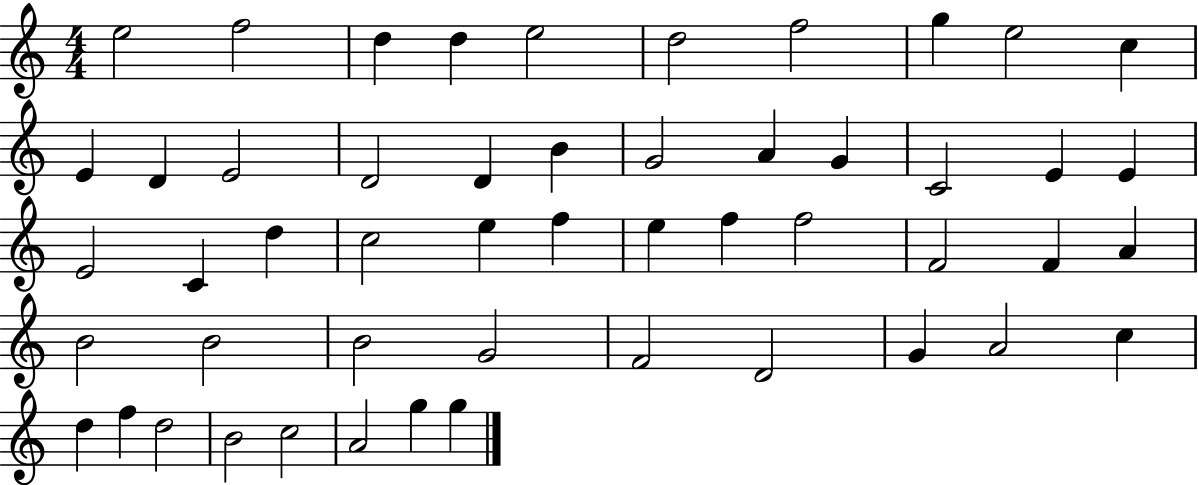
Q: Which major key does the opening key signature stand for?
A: C major